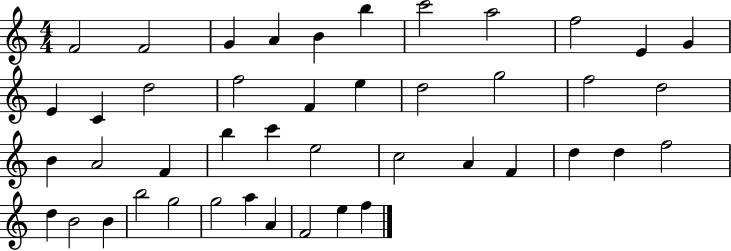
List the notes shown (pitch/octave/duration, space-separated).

F4/h F4/h G4/q A4/q B4/q B5/q C6/h A5/h F5/h E4/q G4/q E4/q C4/q D5/h F5/h F4/q E5/q D5/h G5/h F5/h D5/h B4/q A4/h F4/q B5/q C6/q E5/h C5/h A4/q F4/q D5/q D5/q F5/h D5/q B4/h B4/q B5/h G5/h G5/h A5/q A4/q F4/h E5/q F5/q